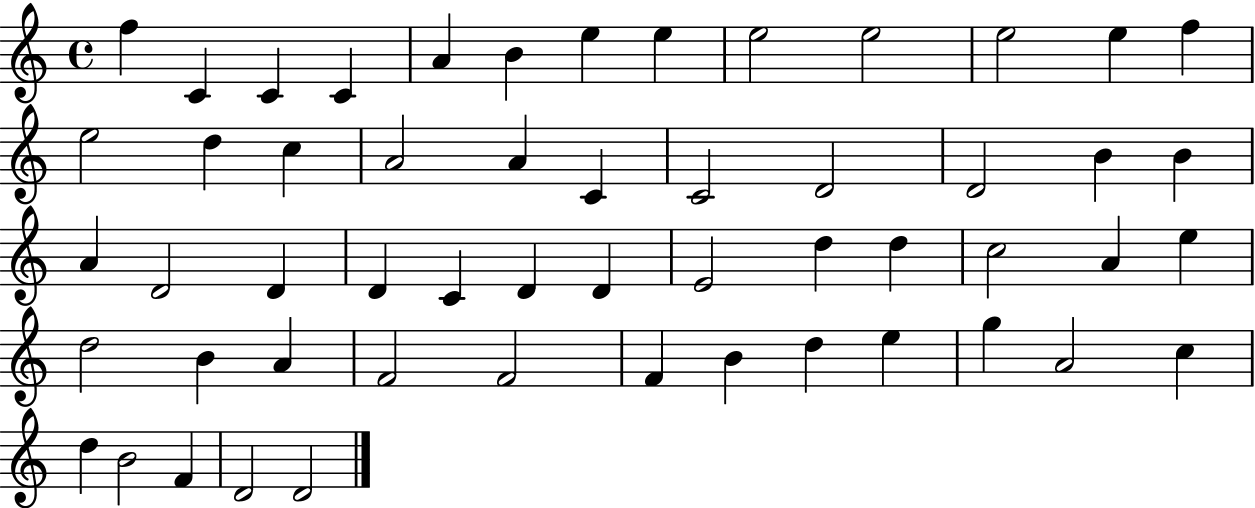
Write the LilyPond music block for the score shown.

{
  \clef treble
  \time 4/4
  \defaultTimeSignature
  \key c \major
  f''4 c'4 c'4 c'4 | a'4 b'4 e''4 e''4 | e''2 e''2 | e''2 e''4 f''4 | \break e''2 d''4 c''4 | a'2 a'4 c'4 | c'2 d'2 | d'2 b'4 b'4 | \break a'4 d'2 d'4 | d'4 c'4 d'4 d'4 | e'2 d''4 d''4 | c''2 a'4 e''4 | \break d''2 b'4 a'4 | f'2 f'2 | f'4 b'4 d''4 e''4 | g''4 a'2 c''4 | \break d''4 b'2 f'4 | d'2 d'2 | \bar "|."
}